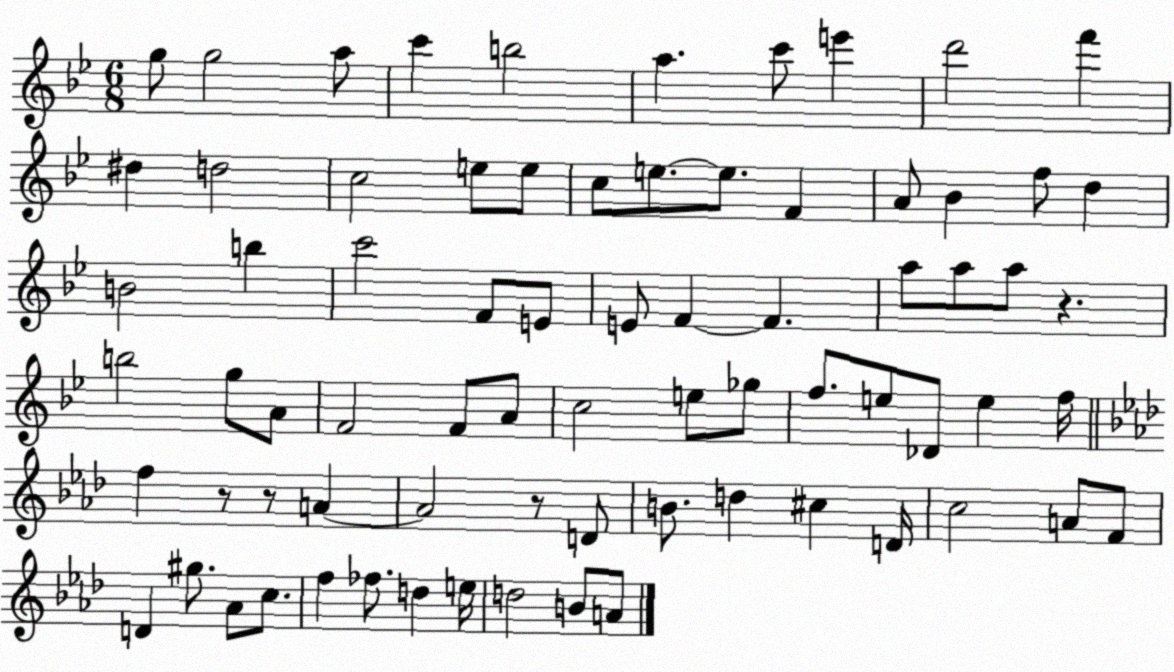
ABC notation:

X:1
T:
M:6/8
L:1/8
K:Bb
g g4 a | c'2 =b4 | a3 c' =e'2 | d'4 f'2 |
^d2 =d4 | c4 =e =e | c =e3/2- =e3/2 F2 | A B2 f d2 |
=B4 =b2 | c'4 F =E | =E F2- F3 | a a a z3 |
=b4 g A | F4 F A | c4 =e _g | f3/2 =e _D =e2 f/2 ||
K:Ab
f2 z z =A2- | =A4 z =D | =B3/2 =d2 ^c2 =D/2 | c4 =A F |
=D2 ^g3/2 A c3/2 | f2 _f3/2 =d2 =e/2 | =d4 =B =A |]